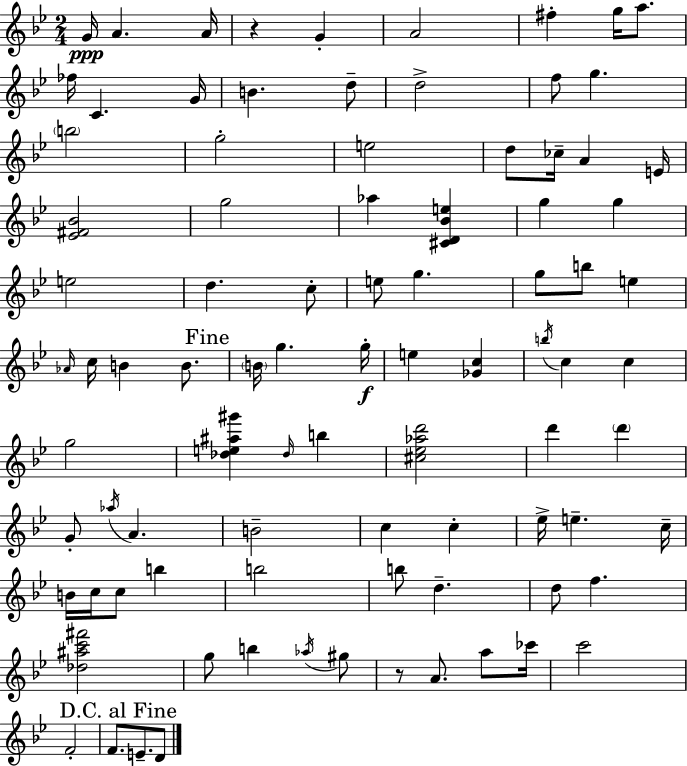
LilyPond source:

{
  \clef treble
  \numericTimeSignature
  \time 2/4
  \key bes \major
  g'16\ppp a'4. a'16 | r4 g'4-. | a'2 | fis''4-. g''16 a''8. | \break fes''16 c'4. g'16 | b'4. d''8-- | d''2-> | f''8 g''4. | \break \parenthesize b''2 | g''2-. | e''2 | d''8 ces''16-- a'4 e'16 | \break <ees' fis' bes'>2 | g''2 | aes''4 <cis' d' bes' e''>4 | g''4 g''4 | \break e''2 | d''4. c''8-. | e''8 g''4. | g''8 b''8 e''4 | \break \grace { aes'16 } c''16 b'4 b'8. | \once \override Score.RehearsalMark.break-visibility = #begin-of-line-invisible \once \override Score.RehearsalMark.self-alignment-X = #RIGHT \mark "Fine" \parenthesize b'16 g''4. g''16-.\f | e''4 <ges' c''>4 | \acciaccatura { b''16 } c''4 c''4 | \break g''2 | <des'' e'' ais'' gis'''>4 \grace { des''16 } b''4 | <cis'' ees'' aes'' d'''>2 | d'''4 \parenthesize d'''4 | \break g'8-. \acciaccatura { aes''16 } a'4. | b'2-- | c''4 c''4-. | ees''16-> e''4.-- c''16-- | \break b'16 c''16 c''8 b''4 | b''2 | b''8 d''4.-- | d''8 f''4. | \break <des'' ais'' c''' fis'''>2 | g''8 b''4 \acciaccatura { aes''16 } gis''8 | r8 a'8. a''8 ces'''16 | c'''2 | \break f'2-. | f'8. e'8.-- d'8 | \once \override Score.RehearsalMark.break-visibility = #begin-of-line-invisible \once \override Score.RehearsalMark.self-alignment-X = #RIGHT \mark "D.C. al Fine" \bar "|."
}